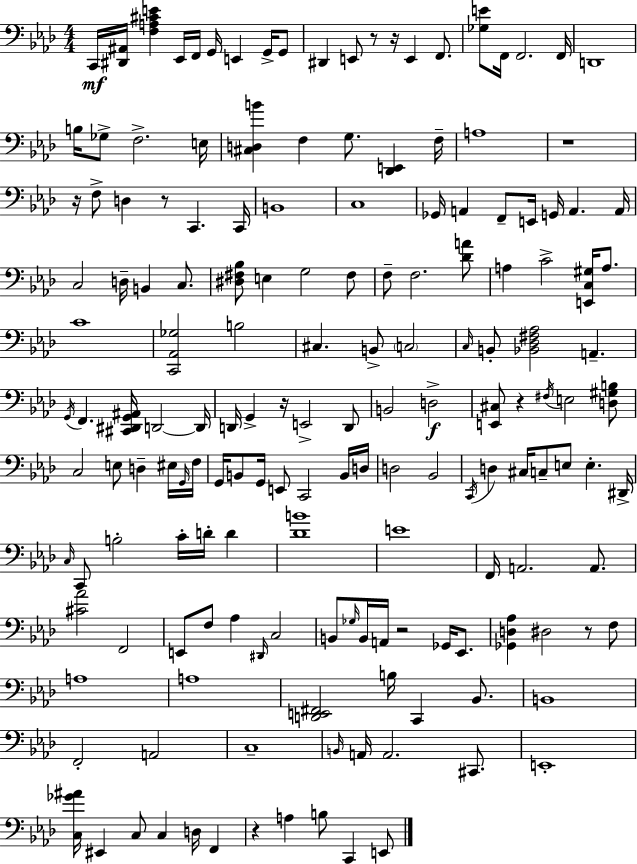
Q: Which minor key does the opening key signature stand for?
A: F minor